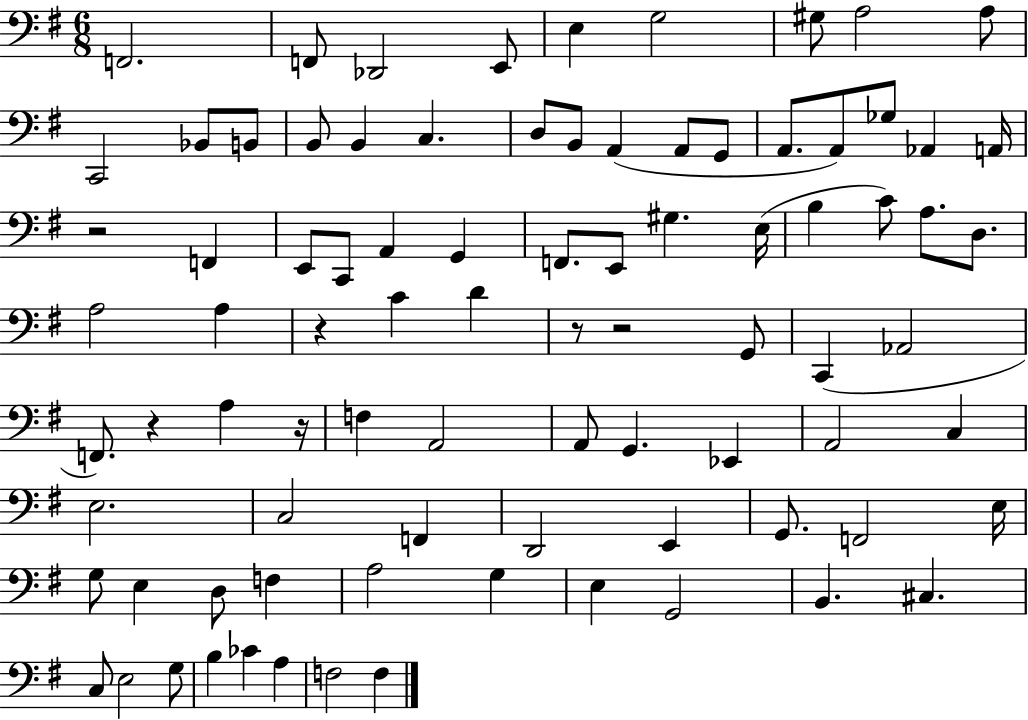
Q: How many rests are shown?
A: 6